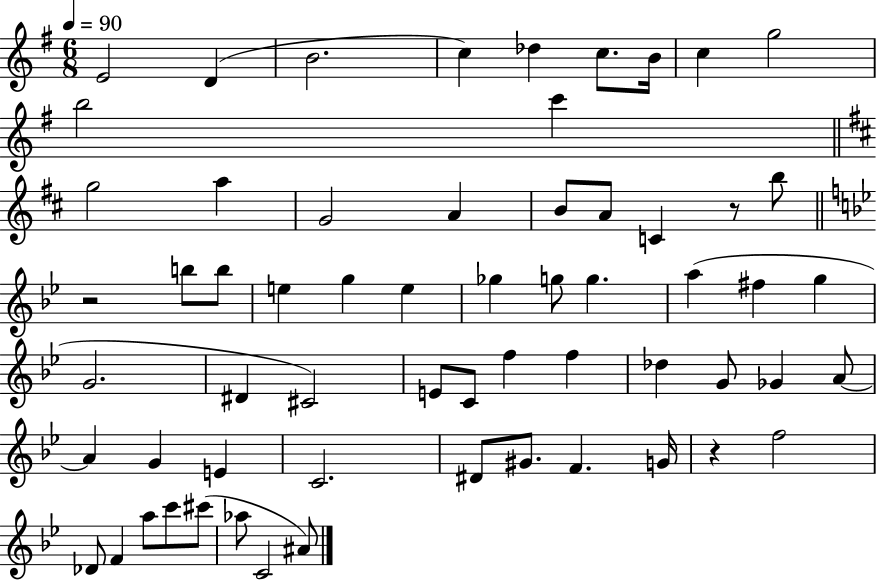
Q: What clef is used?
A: treble